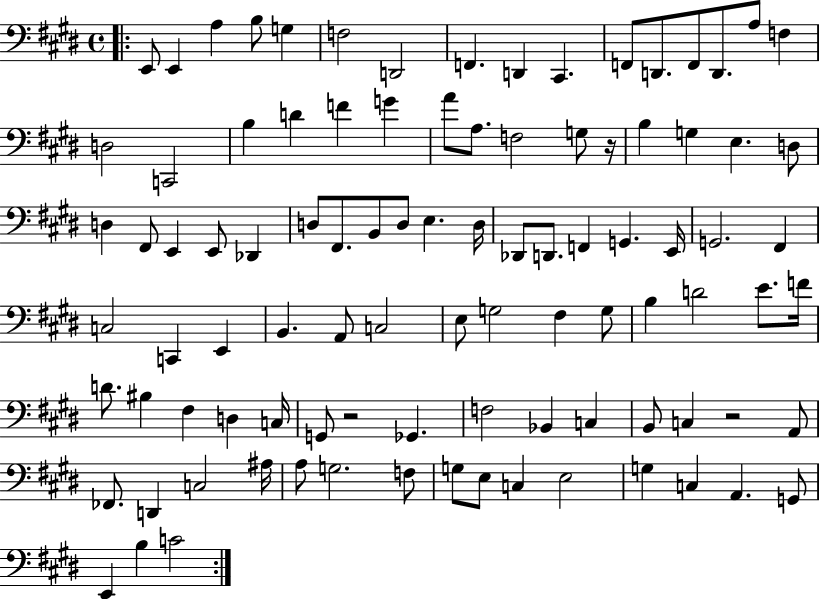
E2/e E2/q A3/q B3/e G3/q F3/h D2/h F2/q. D2/q C#2/q. F2/e D2/e. F2/e D2/e. A3/e F3/q D3/h C2/h B3/q D4/q F4/q G4/q A4/e A3/e. F3/h G3/e R/s B3/q G3/q E3/q. D3/e D3/q F#2/e E2/q E2/e Db2/q D3/e F#2/e. B2/e D3/e E3/q. D3/s Db2/e D2/e. F2/q G2/q. E2/s G2/h. F#2/q C3/h C2/q E2/q B2/q. A2/e C3/h E3/e G3/h F#3/q G3/e B3/q D4/h E4/e. F4/s D4/e. B#3/q F#3/q D3/q C3/s G2/e R/h Gb2/q. F3/h Bb2/q C3/q B2/e C3/q R/h A2/e Fb2/e. D2/q C3/h A#3/s A3/e G3/h. F3/e G3/e E3/e C3/q E3/h G3/q C3/q A2/q. G2/e E2/q B3/q C4/h